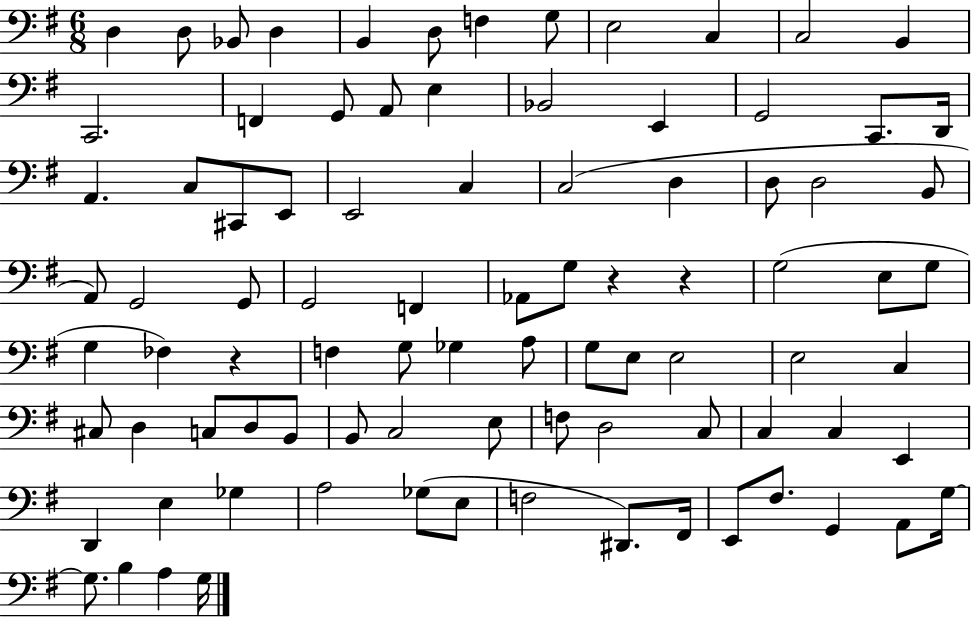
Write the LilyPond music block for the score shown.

{
  \clef bass
  \numericTimeSignature
  \time 6/8
  \key g \major
  d4 d8 bes,8 d4 | b,4 d8 f4 g8 | e2 c4 | c2 b,4 | \break c,2. | f,4 g,8 a,8 e4 | bes,2 e,4 | g,2 c,8. d,16 | \break a,4. c8 cis,8 e,8 | e,2 c4 | c2( d4 | d8 d2 b,8 | \break a,8) g,2 g,8 | g,2 f,4 | aes,8 g8 r4 r4 | g2( e8 g8 | \break g4 fes4) r4 | f4 g8 ges4 a8 | g8 e8 e2 | e2 c4 | \break cis8 d4 c8 d8 b,8 | b,8 c2 e8 | f8 d2 c8 | c4 c4 e,4 | \break d,4 e4 ges4 | a2 ges8( e8 | f2 dis,8.) fis,16 | e,8 fis8. g,4 a,8 g16~ | \break g8. b4 a4 g16 | \bar "|."
}